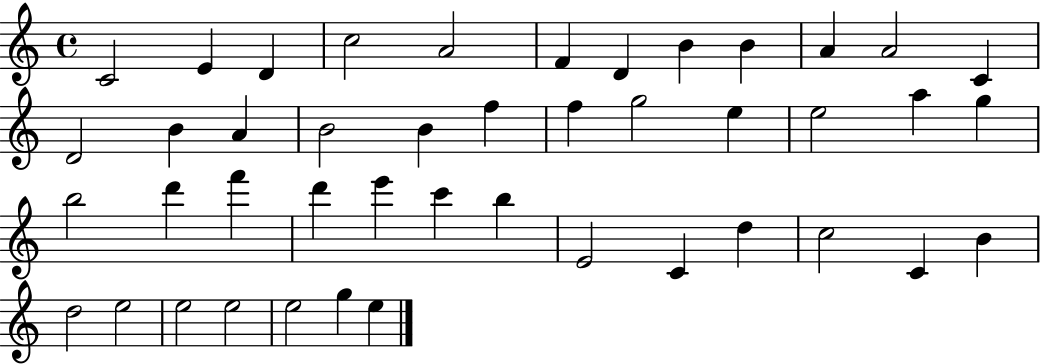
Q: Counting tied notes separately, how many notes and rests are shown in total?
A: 44